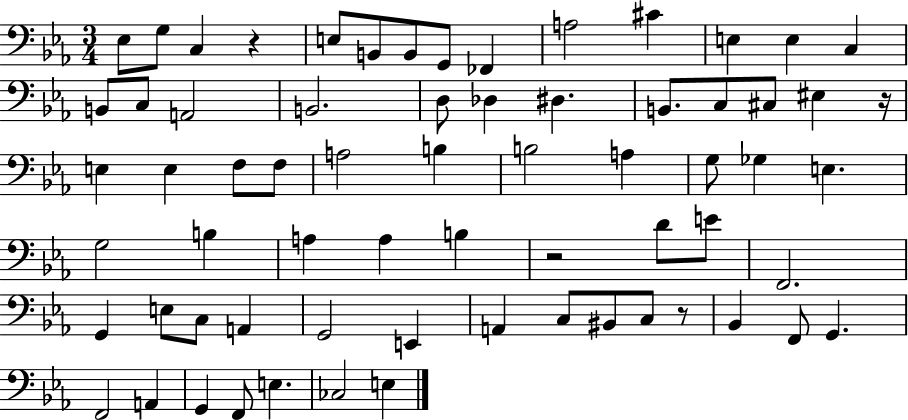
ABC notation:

X:1
T:
M:3/4
L:1/8
K:Eb clef=bass
E, G, C,2 z2 | =E, =B,, =B,, G,, _F,,2 | =A,4 ^C2 | =E,2 =E,2 C,2 |
=B,, C, =A,,4 | =B,,6 | D, _D,2 ^D,3 | =B,,3/2 C, ^C, ^E,2 z/2 |
=E,2 =E,2 F, F, | =A,4 =B,2 | =B,4 =A,2 | G, _G,2 =E,3 |
G,4 =B,2 | =A,2 =A,2 =B,2 | z4 D =E | F,,6 |
G,,2 =E, C, =A,,2 | G,,4 =E,,2 | =A,,2 C, ^B,, C, z | B,,2 F,, G,,3 |
F,,4 =A,,2 | G,,2 F,, =E,3 | _C,4 =E,2 |]